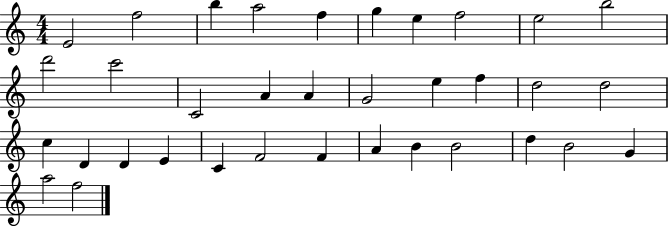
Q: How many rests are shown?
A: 0